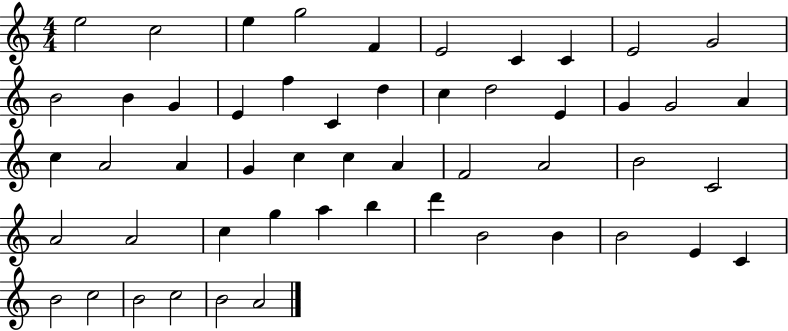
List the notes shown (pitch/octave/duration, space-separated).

E5/h C5/h E5/q G5/h F4/q E4/h C4/q C4/q E4/h G4/h B4/h B4/q G4/q E4/q F5/q C4/q D5/q C5/q D5/h E4/q G4/q G4/h A4/q C5/q A4/h A4/q G4/q C5/q C5/q A4/q F4/h A4/h B4/h C4/h A4/h A4/h C5/q G5/q A5/q B5/q D6/q B4/h B4/q B4/h E4/q C4/q B4/h C5/h B4/h C5/h B4/h A4/h